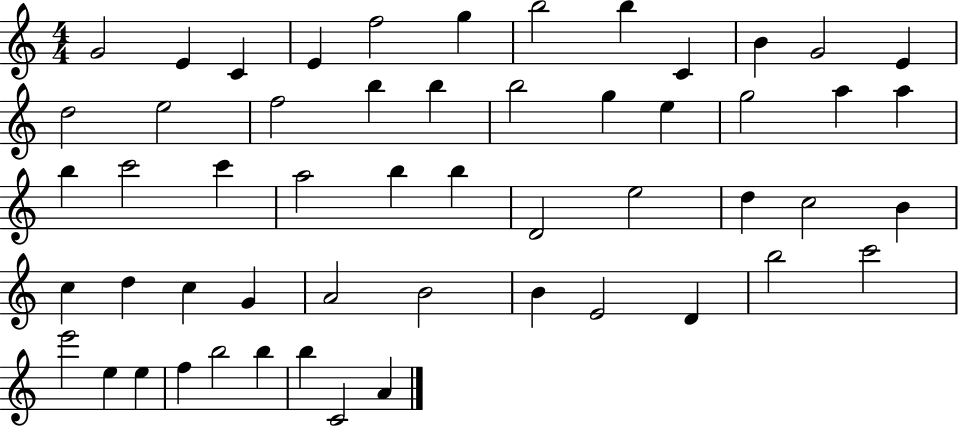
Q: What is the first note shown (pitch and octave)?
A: G4